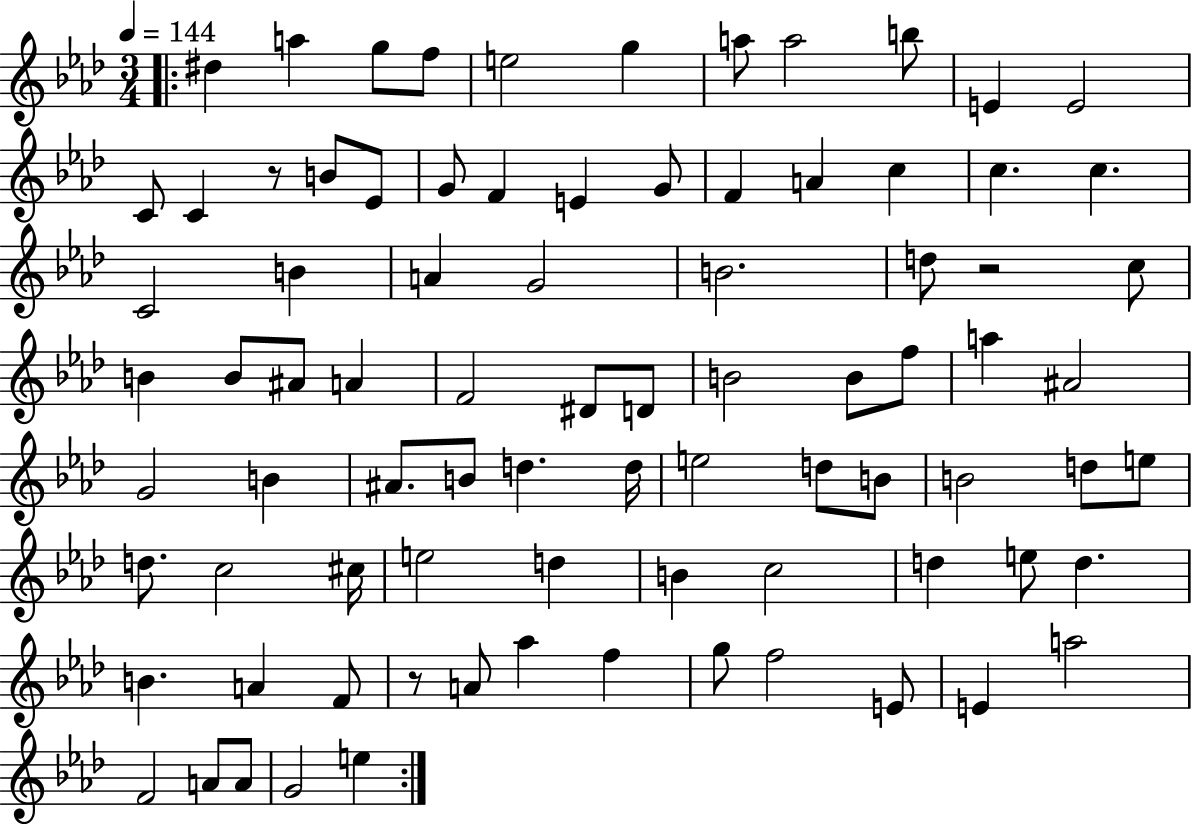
D#5/q A5/q G5/e F5/e E5/h G5/q A5/e A5/h B5/e E4/q E4/h C4/e C4/q R/e B4/e Eb4/e G4/e F4/q E4/q G4/e F4/q A4/q C5/q C5/q. C5/q. C4/h B4/q A4/q G4/h B4/h. D5/e R/h C5/e B4/q B4/e A#4/e A4/q F4/h D#4/e D4/e B4/h B4/e F5/e A5/q A#4/h G4/h B4/q A#4/e. B4/e D5/q. D5/s E5/h D5/e B4/e B4/h D5/e E5/e D5/e. C5/h C#5/s E5/h D5/q B4/q C5/h D5/q E5/e D5/q. B4/q. A4/q F4/e R/e A4/e Ab5/q F5/q G5/e F5/h E4/e E4/q A5/h F4/h A4/e A4/e G4/h E5/q